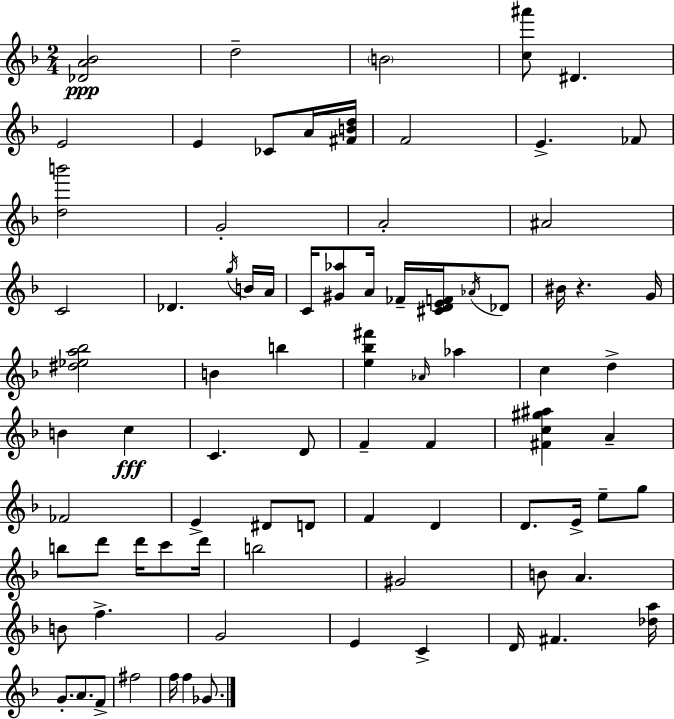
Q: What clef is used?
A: treble